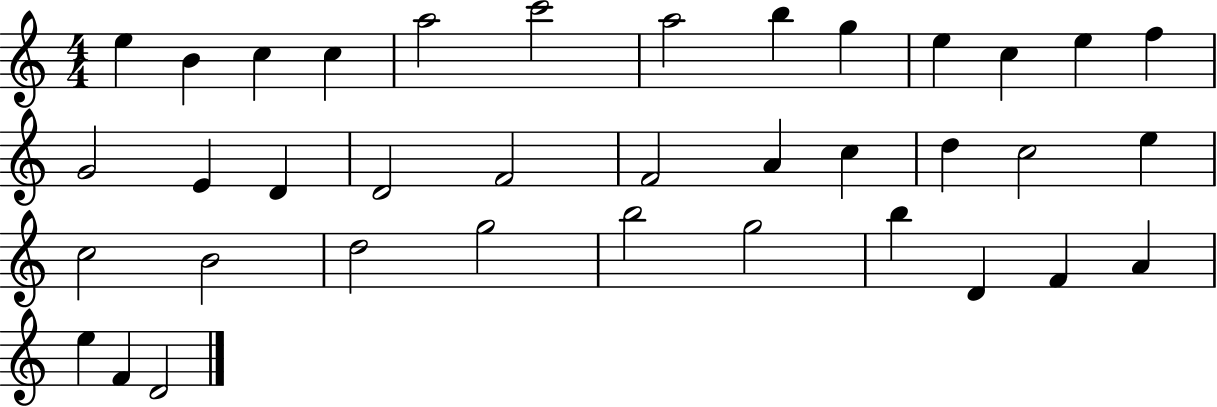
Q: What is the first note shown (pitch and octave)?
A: E5